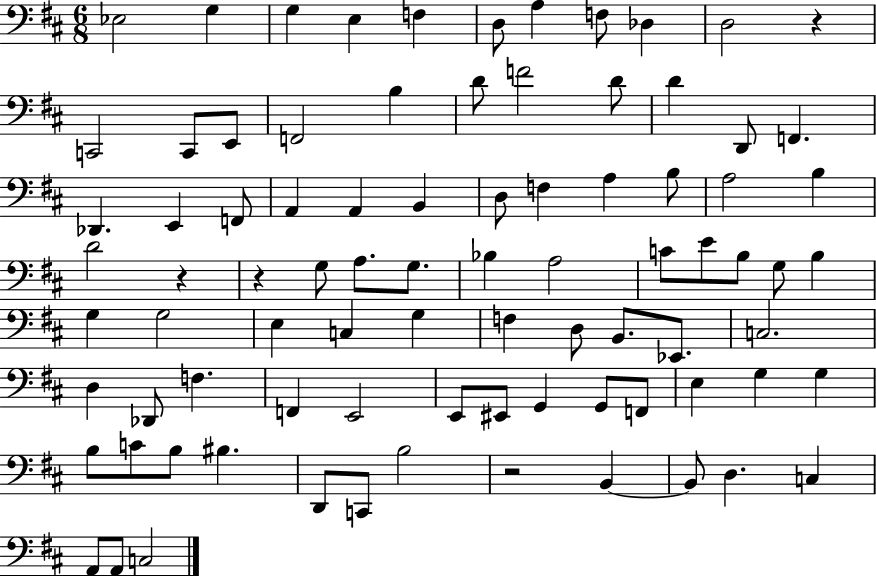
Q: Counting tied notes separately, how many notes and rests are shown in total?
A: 85